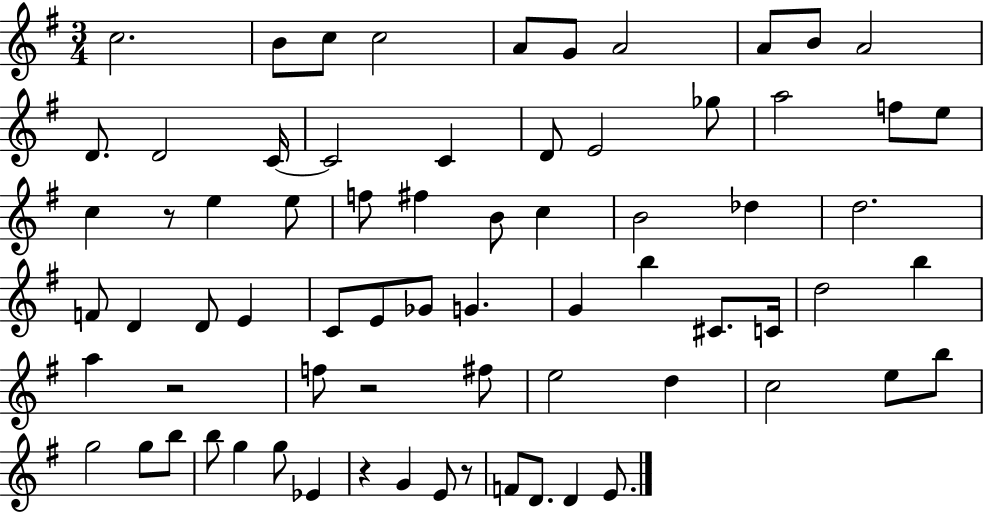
C5/h. B4/e C5/e C5/h A4/e G4/e A4/h A4/e B4/e A4/h D4/e. D4/h C4/s C4/h C4/q D4/e E4/h Gb5/e A5/h F5/e E5/e C5/q R/e E5/q E5/e F5/e F#5/q B4/e C5/q B4/h Db5/q D5/h. F4/e D4/q D4/e E4/q C4/e E4/e Gb4/e G4/q. G4/q B5/q C#4/e. C4/s D5/h B5/q A5/q R/h F5/e R/h F#5/e E5/h D5/q C5/h E5/e B5/e G5/h G5/e B5/e B5/e G5/q G5/e Eb4/q R/q G4/q E4/e R/e F4/e D4/e. D4/q E4/e.